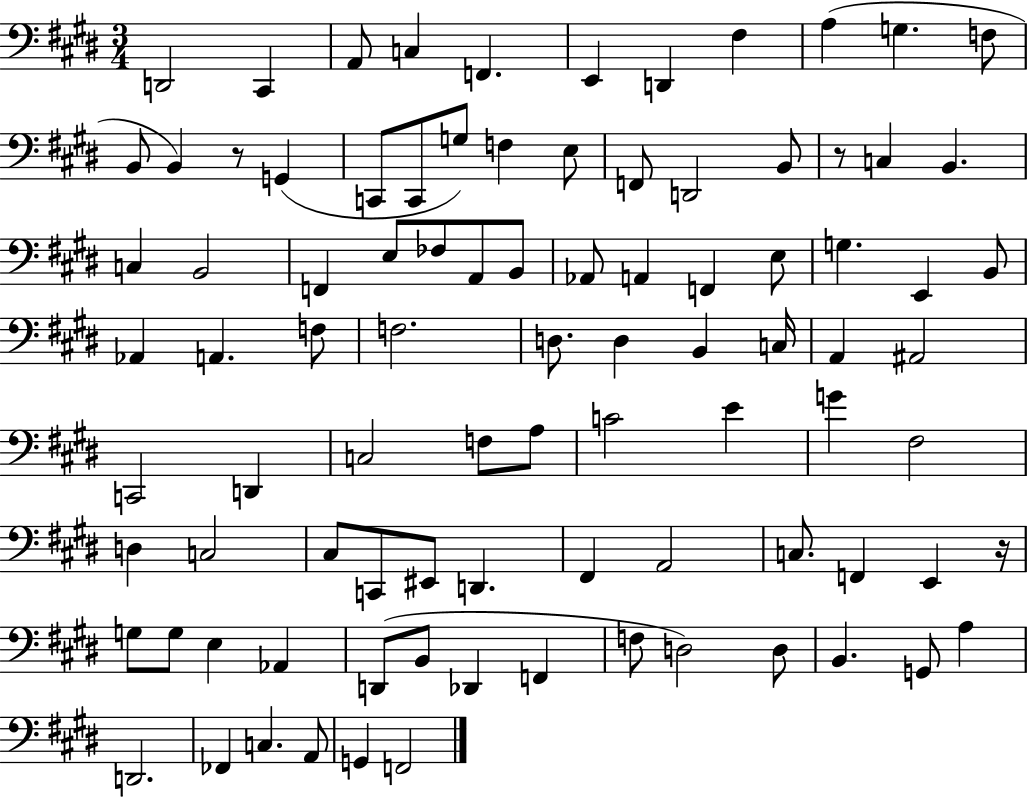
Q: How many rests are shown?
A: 3